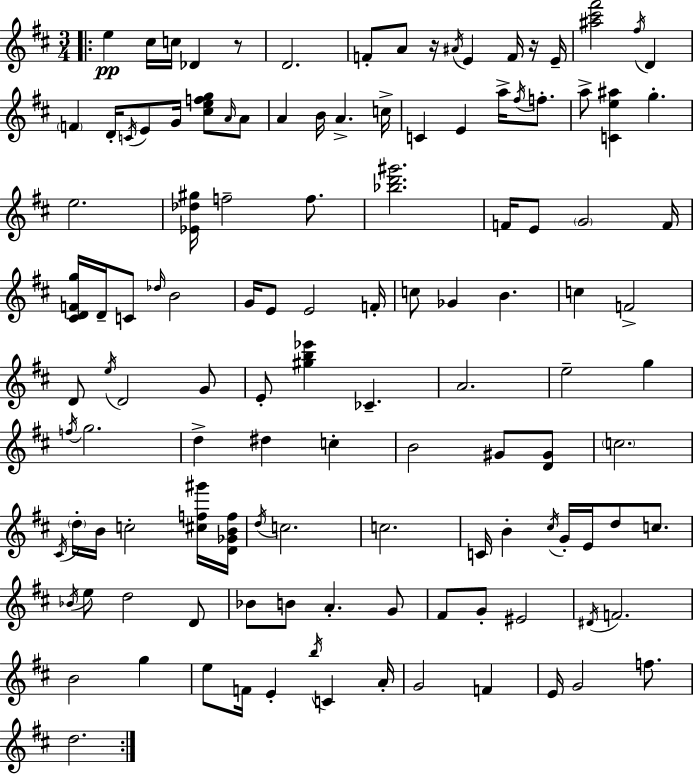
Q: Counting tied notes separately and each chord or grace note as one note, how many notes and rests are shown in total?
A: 122